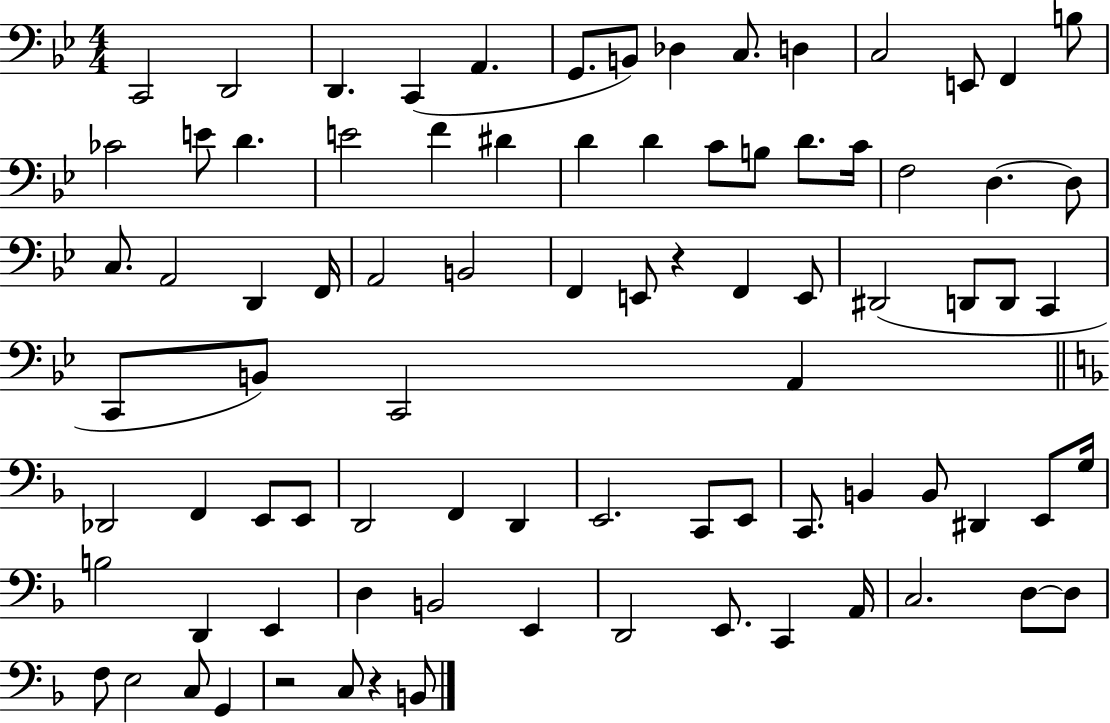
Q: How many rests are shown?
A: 3